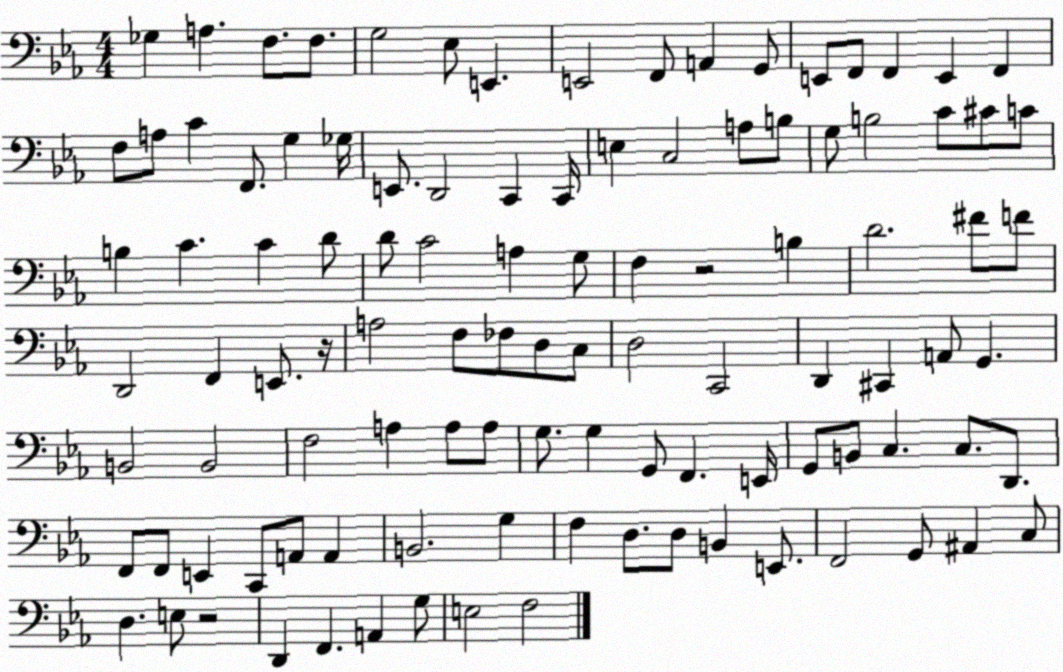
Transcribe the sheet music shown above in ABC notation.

X:1
T:
M:4/4
L:1/8
K:Eb clef=bass
_G,2 =A,3 F,3/2 F,3/2 | G,4 E, =E,,3 | =E,,4 F,, =A,,2 G,, | =E,, F,, F,,2 =E,,2 F,,2 |
F, =A, C2 F,,3/2 G,2 _G,/2 | =E,,3/2 D,,4 C,,2 C,,/2 | =E,2 C,4 =A, =B, | G, =B,4 C ^C =C |
=B,2 C3 C2 D | D C4 =A,2 G, | F,2 z4 =B,2 | D6 ^F =F |
D,,4 F,,2 =E,,3/2 z/2 | =A,4 F, _F, D, C, | D,4 C,,4 | D,,2 ^C,,2 =A,, G,,3 |
=B,,4 =B,,4 | F,4 =A,2 =A, =A, | G,3/2 G,2 G,, F,,3 =E,,/2 | G,, =B,, C,3 C,3/2 D,,3/2 |
F,, F,, =E,,2 C,, =A,, =A,,2 | =B,,6 G,2 | F,2 D,3/2 D, =B,,2 =E,,3/2 | F,,4 G,, ^A,,2 C, |
D,3 =E, z4 | D,,2 F,,3 =A,,2 G, | =E,4 F,4 |]